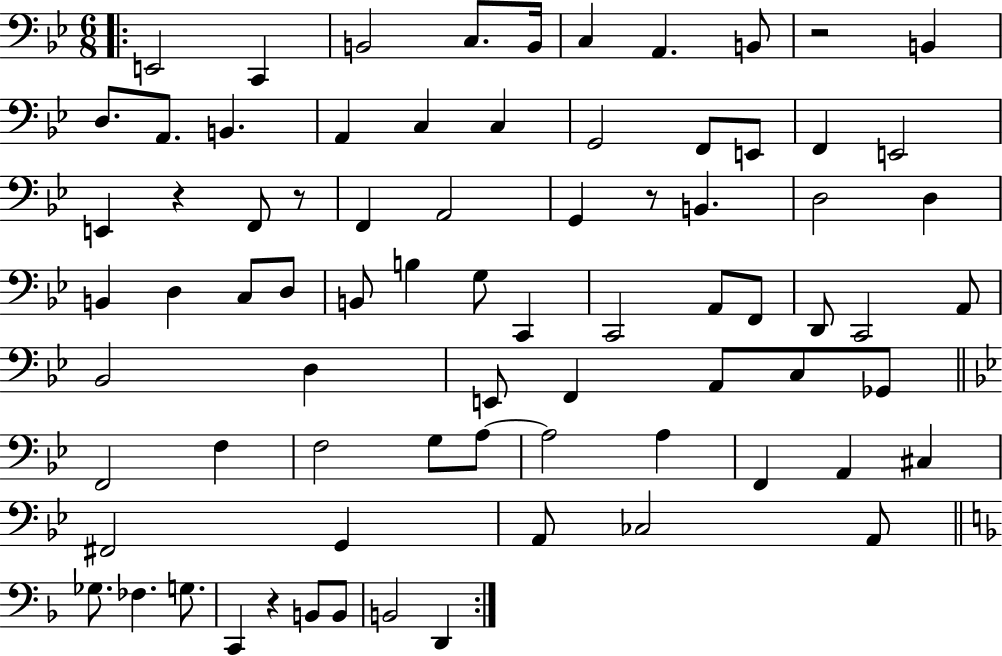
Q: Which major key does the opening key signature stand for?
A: Bb major